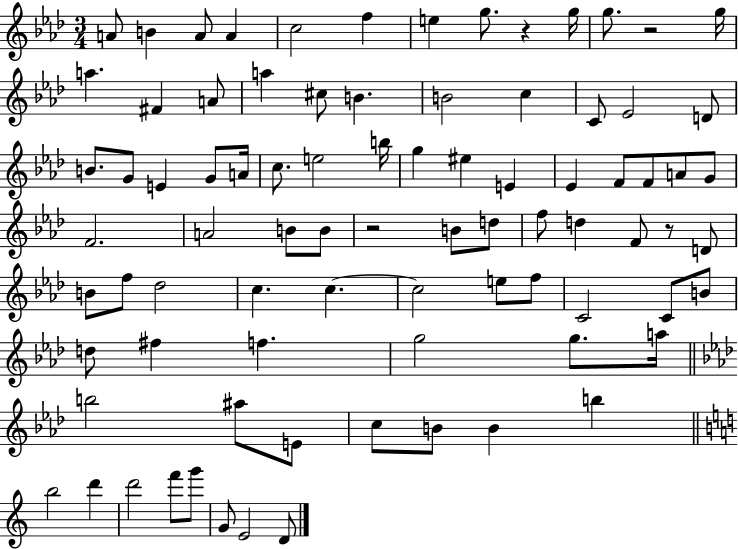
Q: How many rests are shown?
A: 4